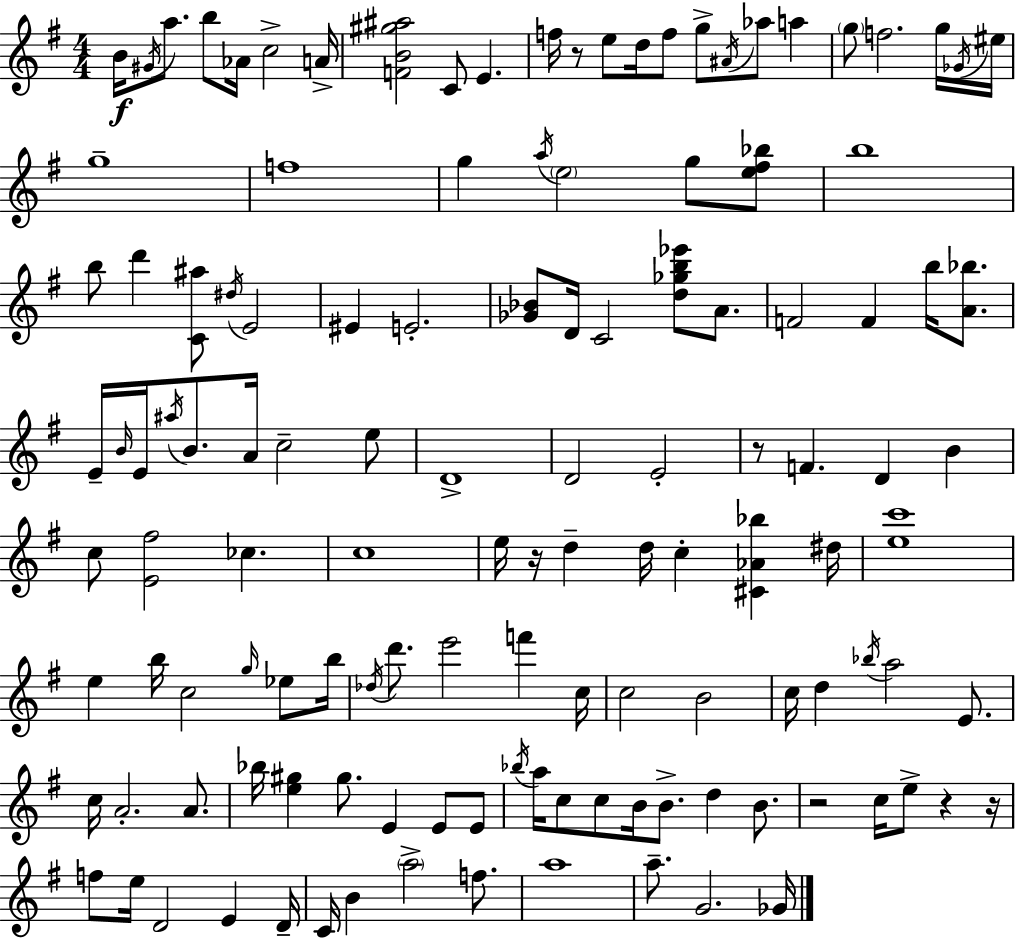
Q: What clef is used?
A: treble